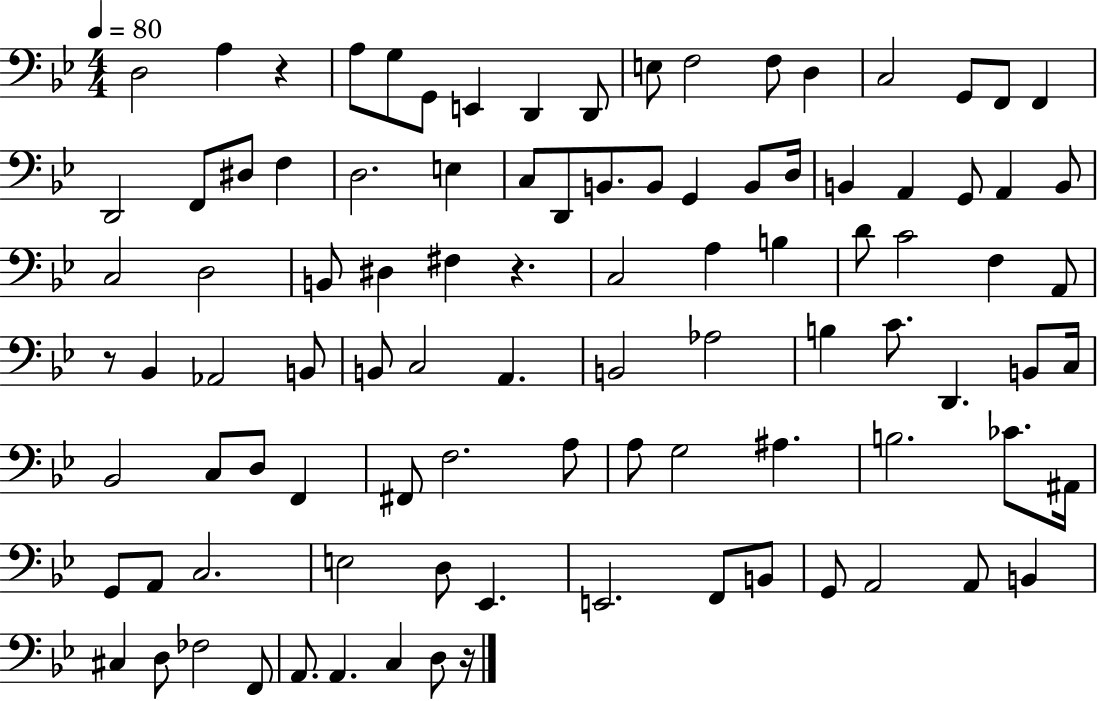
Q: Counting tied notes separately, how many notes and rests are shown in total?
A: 97